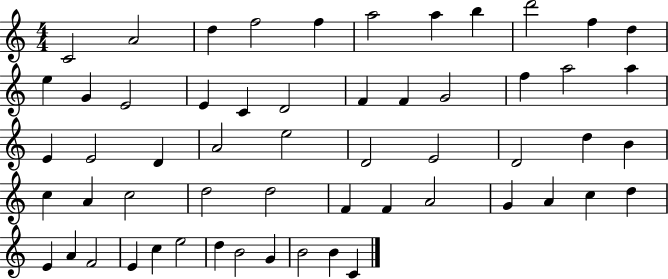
{
  \clef treble
  \numericTimeSignature
  \time 4/4
  \key c \major
  c'2 a'2 | d''4 f''2 f''4 | a''2 a''4 b''4 | d'''2 f''4 d''4 | \break e''4 g'4 e'2 | e'4 c'4 d'2 | f'4 f'4 g'2 | f''4 a''2 a''4 | \break e'4 e'2 d'4 | a'2 e''2 | d'2 e'2 | d'2 d''4 b'4 | \break c''4 a'4 c''2 | d''2 d''2 | f'4 f'4 a'2 | g'4 a'4 c''4 d''4 | \break e'4 a'4 f'2 | e'4 c''4 e''2 | d''4 b'2 g'4 | b'2 b'4 c'4 | \break \bar "|."
}